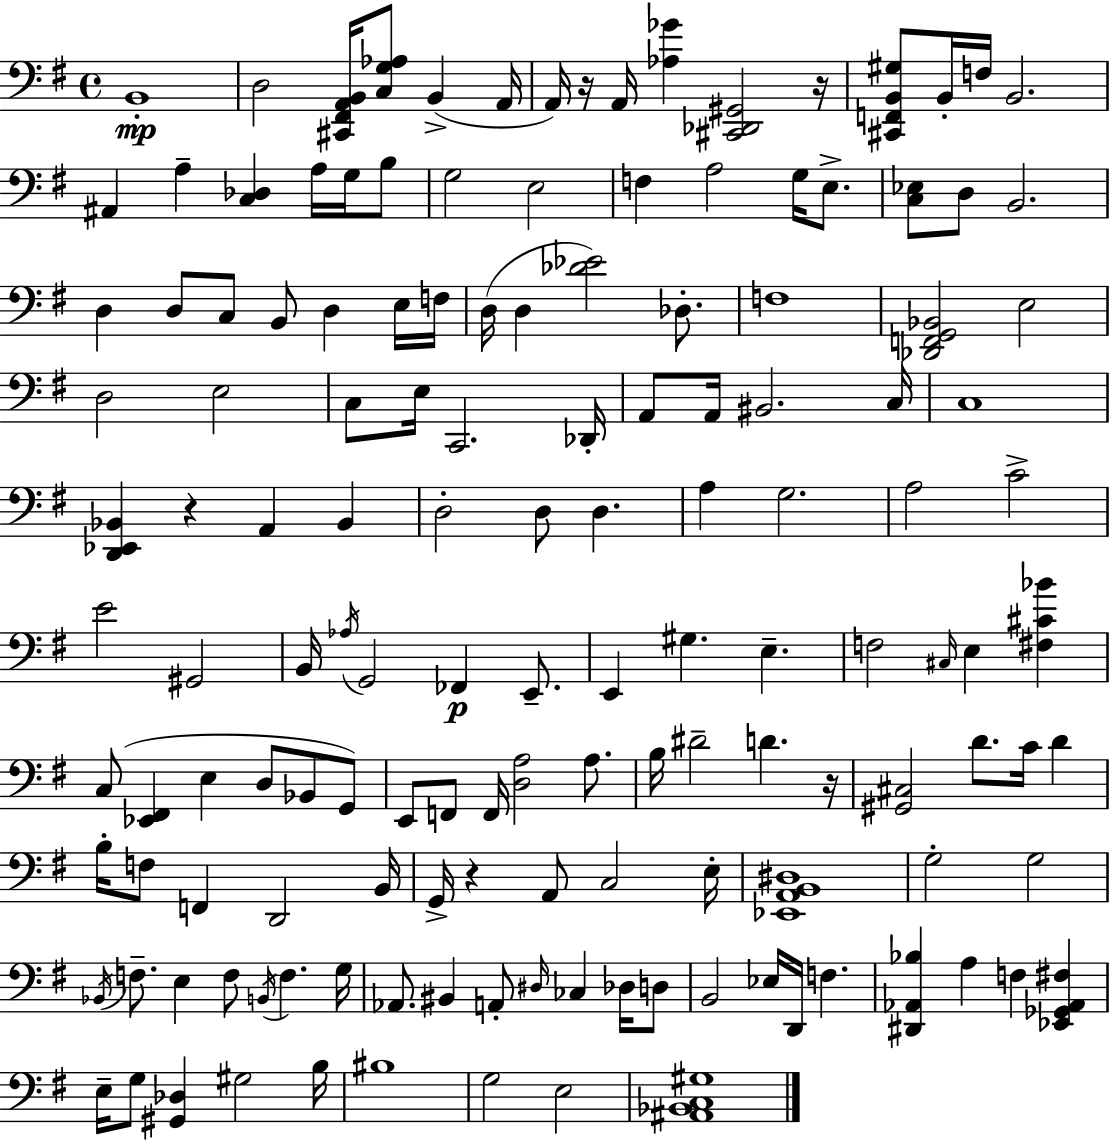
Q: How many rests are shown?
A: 5